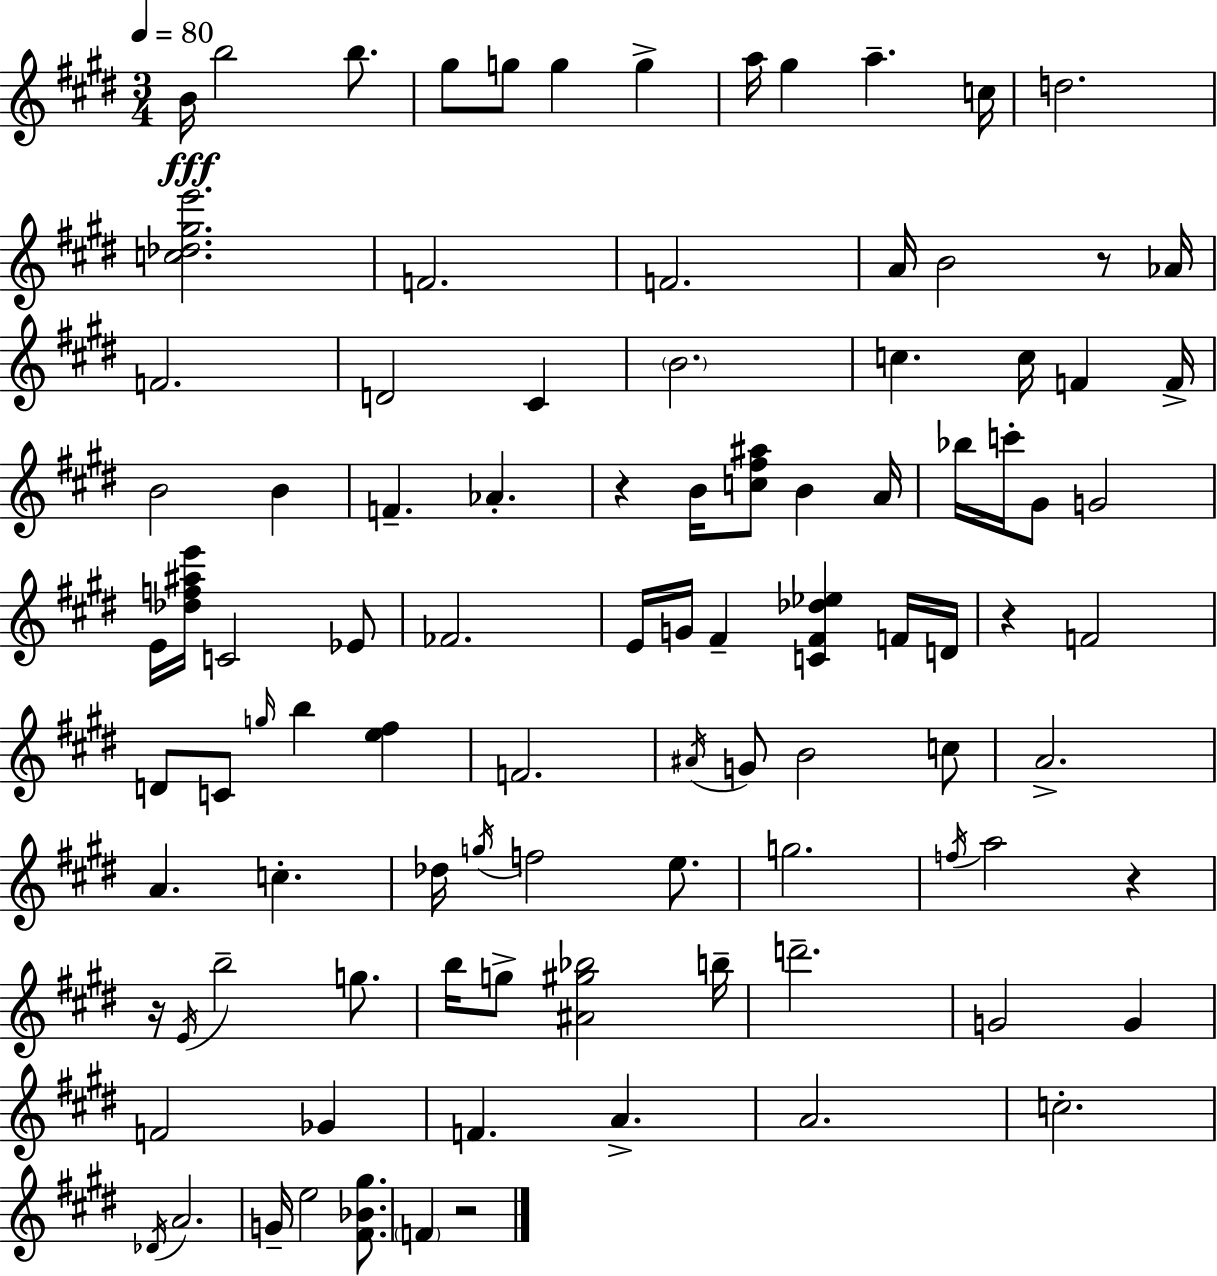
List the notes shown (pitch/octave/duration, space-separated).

B4/s B5/h B5/e. G#5/e G5/e G5/q G5/q A5/s G#5/q A5/q. C5/s D5/h. [C5,Db5,G#5,E6]/h. F4/h. F4/h. A4/s B4/h R/e Ab4/s F4/h. D4/h C#4/q B4/h. C5/q. C5/s F4/q F4/s B4/h B4/q F4/q. Ab4/q. R/q B4/s [C5,F#5,A#5]/e B4/q A4/s Bb5/s C6/s G#4/e G4/h E4/s [Db5,F5,A#5,E6]/s C4/h Eb4/e Fb4/h. E4/s G4/s F#4/q [C4,F#4,Db5,Eb5]/q F4/s D4/s R/q F4/h D4/e C4/e {G5/s} B5/q [E5,F#5]/q F4/h. {A#4/s} G4/e B4/h C5/e A4/h. A4/q. C5/q. Db5/s {G5/s} F5/h E5/e. G5/h. {F5/s} A5/h R/q R/s {E4/s} B5/h G5/e. B5/s G5/e [A#4,G#5,Bb5]/h B5/s D6/h. G4/h G4/q F4/h Gb4/q F4/q. A4/q. A4/h. C5/h. {Db4/s} A4/h. G4/s E5/h [F#4,Bb4,G#5]/e. F4/q R/h